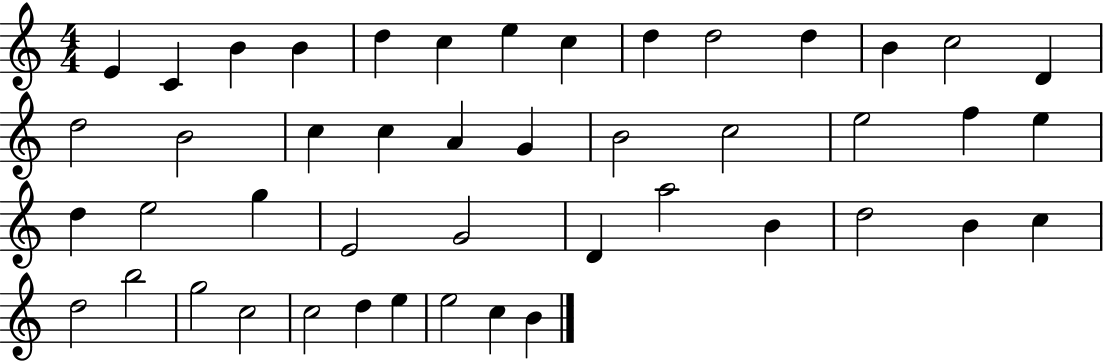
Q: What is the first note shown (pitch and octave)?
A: E4